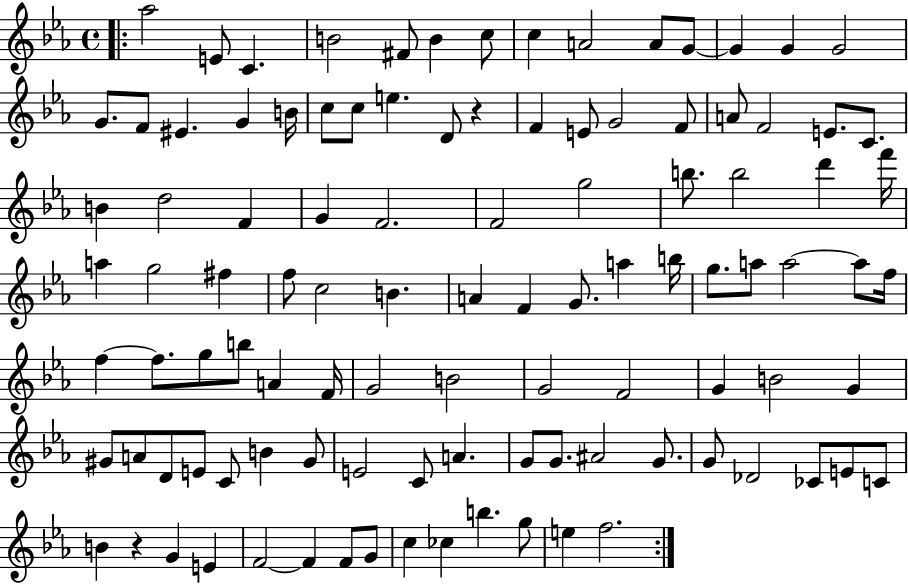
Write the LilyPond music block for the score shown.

{
  \clef treble
  \time 4/4
  \defaultTimeSignature
  \key ees \major
  \repeat volta 2 { \bar ".|:" aes''2 e'8 c'4. | b'2 fis'8 b'4 c''8 | c''4 a'2 a'8 g'8~ | g'4 g'4 g'2 | \break g'8. f'8 eis'4. g'4 b'16 | c''8 c''8 e''4. d'8 r4 | f'4 e'8 g'2 f'8 | a'8 f'2 e'8. c'8. | \break b'4 d''2 f'4 | g'4 f'2. | f'2 g''2 | b''8. b''2 d'''4 f'''16 | \break a''4 g''2 fis''4 | f''8 c''2 b'4. | a'4 f'4 g'8. a''4 b''16 | g''8. a''8 a''2~ a''8 f''16 | \break f''4~ f''8. g''8 b''8 a'4 f'16 | g'2 b'2 | g'2 f'2 | g'4 b'2 g'4 | \break gis'8 a'8 d'8 e'8 c'8 b'4 gis'8 | e'2 c'8 a'4. | g'8 g'8. ais'2 g'8. | g'8 des'2 ces'8 e'8 c'8 | \break b'4 r4 g'4 e'4 | f'2~ f'4 f'8 g'8 | c''4 ces''4 b''4. g''8 | e''4 f''2. | \break }
}